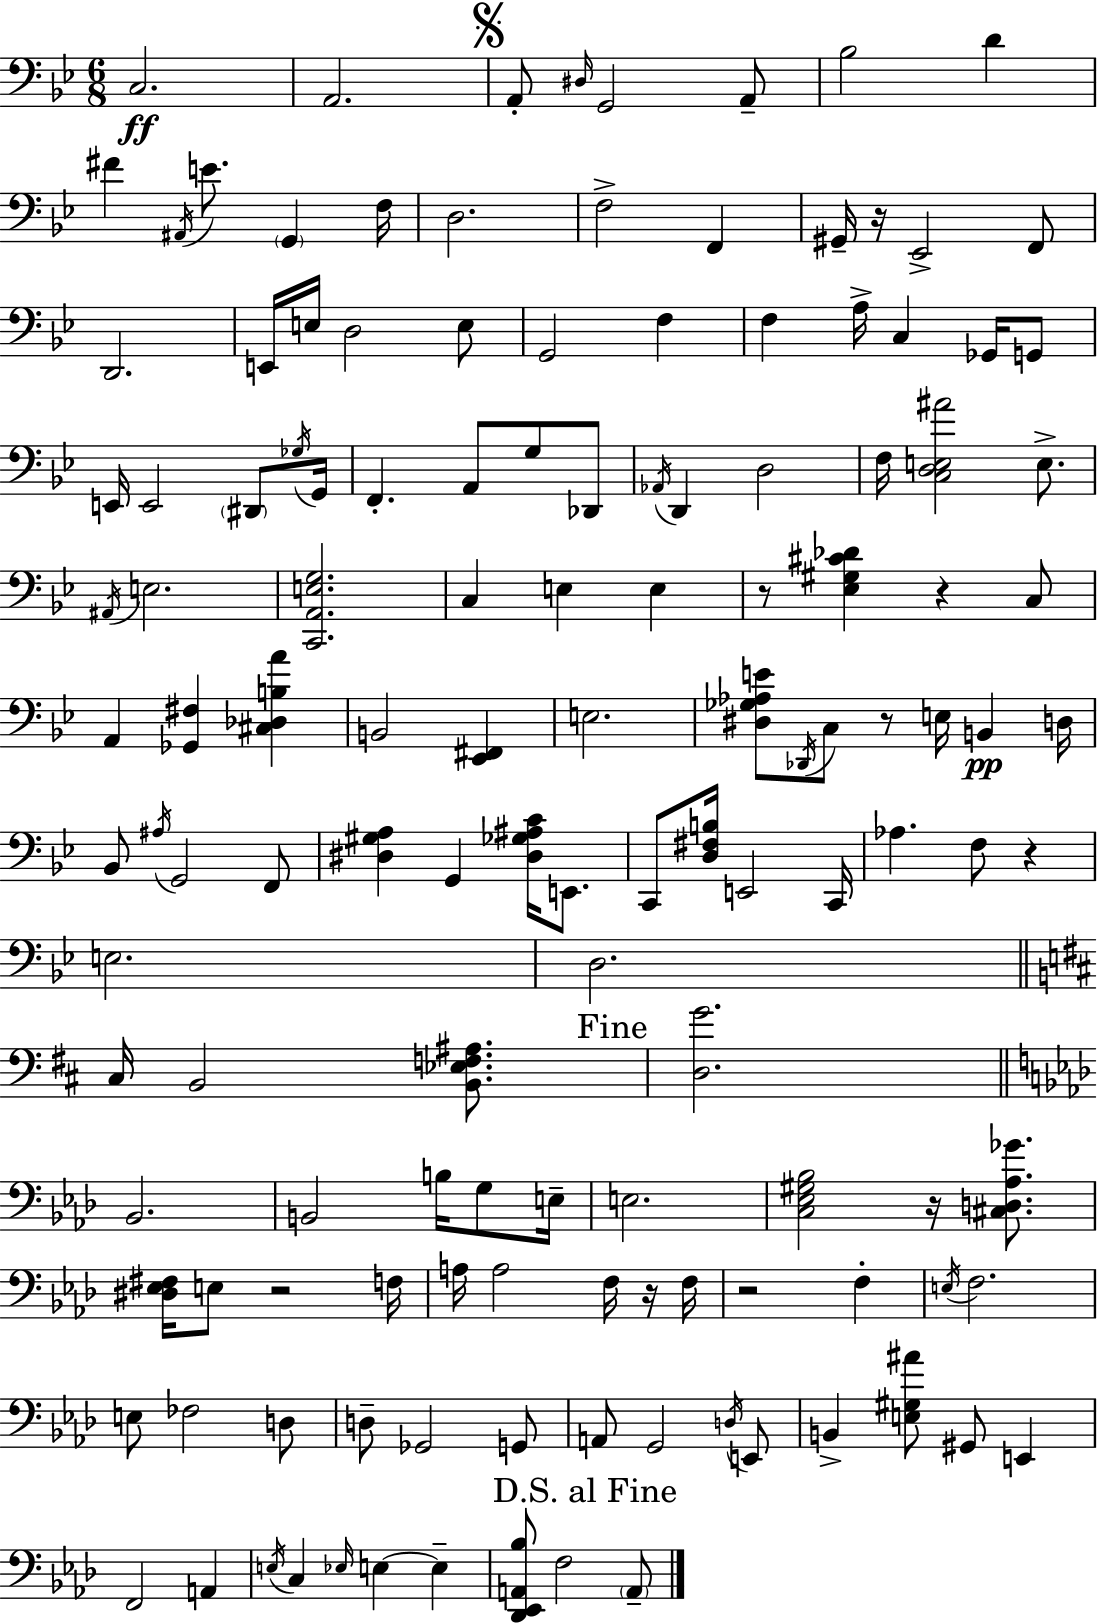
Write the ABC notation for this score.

X:1
T:
M:6/8
L:1/8
K:Bb clef=bass
!ff!C,6 | A,,6 !segno!| .A,, {^D,/2} G,,4 !tenuto!A,, | B,4 D2 |
^F2 {/^A,,/2} =E3/2 G,,2 =F,/2 | D,6 | !accent!F,4 F,,2 | !tenuto!^G,,/2 z/2 !accent!E,,4 F,, |
D,,6 | =E,,/2 =E,/2 D,4 =E, | G,,4 F,2 | F,2 !accent!A,/2 C,2 _G,,/2 =G,, |
=E,,/2 =E,,4 ^D,, {/_G,/2} =G,,/2 | .F,,3 A,, G, _D,, | {/_A,,/2} D,,2 D,4 | F,/2 [C,D,=E,^A]4 !accent!=E,3/2 |
{/^A,,/2} =E,6 | [C,,A,,=E,G,]6 | C,2 =E,2 =E,2 | z [E,^G,^C_D]2 z2 =C, |
A,,2 [_G,,^F,]2 [^C,_D,=B,A]2 | =B,,4 [E,,^F,,]2 | =E,6 | [^D,_G,_A,=E] {/_D,,/2} C, z =E,/2 !pp!=B,,2 =D,/2 |
B,, {/^A,/2} G,,4 F,, | [^D,^G,A,]2 =G,,2 [^D,_G,^A,C]/2 =E,,3/2 | C,, [D,^F,=B,]/2 =E,,4 C,,/2 | _A,3 F, z2 |
=E,6 | D,6 ||
K:D clef=bass
C,/2 B,,4 [B,,_E,=F,^A,]3/2 "^Fine"| [D,G]6 ||
K:Fm clef=bass
B,,6 | =B,,4 =B,/2 G, !tenuto!=E,/2 | =E,6 | [C,E,^G,B,]4 z/2 [^C,=D,A,_G]3/2 |
[^D,E,^F,]/2 =E, z4 =F,/2 | =A,/2 =A,4 F,/2 z/2 F,/2 | z4 .F,2 | {/=E,/2} F,6 |
=E, _F,4 =D, | !tenuto!=D, _G,,4 =G,, | =A,, G,,4 {/=D,/2} =E,, | !accent!=B,,2 [=E,^G,^A] ^G,, =E,,2 |
F,,4 =A,,2 | {/=E,/2} C,2 {_E,/2} =E,2- !tenuto!=E,2 | [D,,E,,=A,,B,] F,4 !tenuto!=A,, "^D.S. al Fine"|]